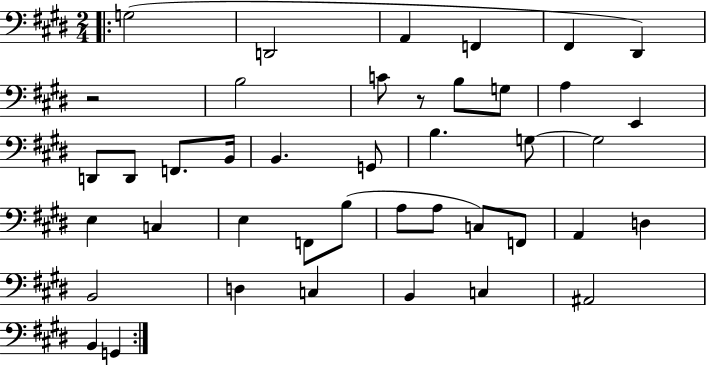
{
  \clef bass
  \numericTimeSignature
  \time 2/4
  \key e \major
  \repeat volta 2 { \bar ".|:" g2( | d,2 | a,4 f,4 | fis,4 dis,4) | \break r2 | b2 | c'8 r8 b8 g8 | a4 e,4 | \break d,8 d,8 f,8. b,16 | b,4. g,8 | b4. g8~ | g2 | \break e4 c4 | e4 f,8 b8( | a8 a8 c8) f,8 | a,4 d4 | \break b,2 | d4 c4 | b,4 c4 | ais,2 | \break b,4 g,4 | }
}